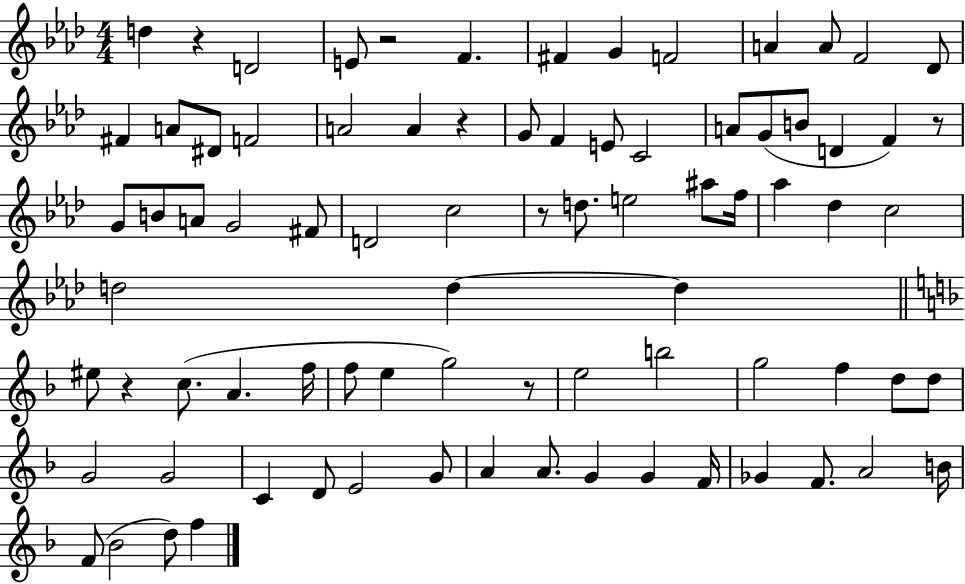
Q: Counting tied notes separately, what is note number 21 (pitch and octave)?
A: C4